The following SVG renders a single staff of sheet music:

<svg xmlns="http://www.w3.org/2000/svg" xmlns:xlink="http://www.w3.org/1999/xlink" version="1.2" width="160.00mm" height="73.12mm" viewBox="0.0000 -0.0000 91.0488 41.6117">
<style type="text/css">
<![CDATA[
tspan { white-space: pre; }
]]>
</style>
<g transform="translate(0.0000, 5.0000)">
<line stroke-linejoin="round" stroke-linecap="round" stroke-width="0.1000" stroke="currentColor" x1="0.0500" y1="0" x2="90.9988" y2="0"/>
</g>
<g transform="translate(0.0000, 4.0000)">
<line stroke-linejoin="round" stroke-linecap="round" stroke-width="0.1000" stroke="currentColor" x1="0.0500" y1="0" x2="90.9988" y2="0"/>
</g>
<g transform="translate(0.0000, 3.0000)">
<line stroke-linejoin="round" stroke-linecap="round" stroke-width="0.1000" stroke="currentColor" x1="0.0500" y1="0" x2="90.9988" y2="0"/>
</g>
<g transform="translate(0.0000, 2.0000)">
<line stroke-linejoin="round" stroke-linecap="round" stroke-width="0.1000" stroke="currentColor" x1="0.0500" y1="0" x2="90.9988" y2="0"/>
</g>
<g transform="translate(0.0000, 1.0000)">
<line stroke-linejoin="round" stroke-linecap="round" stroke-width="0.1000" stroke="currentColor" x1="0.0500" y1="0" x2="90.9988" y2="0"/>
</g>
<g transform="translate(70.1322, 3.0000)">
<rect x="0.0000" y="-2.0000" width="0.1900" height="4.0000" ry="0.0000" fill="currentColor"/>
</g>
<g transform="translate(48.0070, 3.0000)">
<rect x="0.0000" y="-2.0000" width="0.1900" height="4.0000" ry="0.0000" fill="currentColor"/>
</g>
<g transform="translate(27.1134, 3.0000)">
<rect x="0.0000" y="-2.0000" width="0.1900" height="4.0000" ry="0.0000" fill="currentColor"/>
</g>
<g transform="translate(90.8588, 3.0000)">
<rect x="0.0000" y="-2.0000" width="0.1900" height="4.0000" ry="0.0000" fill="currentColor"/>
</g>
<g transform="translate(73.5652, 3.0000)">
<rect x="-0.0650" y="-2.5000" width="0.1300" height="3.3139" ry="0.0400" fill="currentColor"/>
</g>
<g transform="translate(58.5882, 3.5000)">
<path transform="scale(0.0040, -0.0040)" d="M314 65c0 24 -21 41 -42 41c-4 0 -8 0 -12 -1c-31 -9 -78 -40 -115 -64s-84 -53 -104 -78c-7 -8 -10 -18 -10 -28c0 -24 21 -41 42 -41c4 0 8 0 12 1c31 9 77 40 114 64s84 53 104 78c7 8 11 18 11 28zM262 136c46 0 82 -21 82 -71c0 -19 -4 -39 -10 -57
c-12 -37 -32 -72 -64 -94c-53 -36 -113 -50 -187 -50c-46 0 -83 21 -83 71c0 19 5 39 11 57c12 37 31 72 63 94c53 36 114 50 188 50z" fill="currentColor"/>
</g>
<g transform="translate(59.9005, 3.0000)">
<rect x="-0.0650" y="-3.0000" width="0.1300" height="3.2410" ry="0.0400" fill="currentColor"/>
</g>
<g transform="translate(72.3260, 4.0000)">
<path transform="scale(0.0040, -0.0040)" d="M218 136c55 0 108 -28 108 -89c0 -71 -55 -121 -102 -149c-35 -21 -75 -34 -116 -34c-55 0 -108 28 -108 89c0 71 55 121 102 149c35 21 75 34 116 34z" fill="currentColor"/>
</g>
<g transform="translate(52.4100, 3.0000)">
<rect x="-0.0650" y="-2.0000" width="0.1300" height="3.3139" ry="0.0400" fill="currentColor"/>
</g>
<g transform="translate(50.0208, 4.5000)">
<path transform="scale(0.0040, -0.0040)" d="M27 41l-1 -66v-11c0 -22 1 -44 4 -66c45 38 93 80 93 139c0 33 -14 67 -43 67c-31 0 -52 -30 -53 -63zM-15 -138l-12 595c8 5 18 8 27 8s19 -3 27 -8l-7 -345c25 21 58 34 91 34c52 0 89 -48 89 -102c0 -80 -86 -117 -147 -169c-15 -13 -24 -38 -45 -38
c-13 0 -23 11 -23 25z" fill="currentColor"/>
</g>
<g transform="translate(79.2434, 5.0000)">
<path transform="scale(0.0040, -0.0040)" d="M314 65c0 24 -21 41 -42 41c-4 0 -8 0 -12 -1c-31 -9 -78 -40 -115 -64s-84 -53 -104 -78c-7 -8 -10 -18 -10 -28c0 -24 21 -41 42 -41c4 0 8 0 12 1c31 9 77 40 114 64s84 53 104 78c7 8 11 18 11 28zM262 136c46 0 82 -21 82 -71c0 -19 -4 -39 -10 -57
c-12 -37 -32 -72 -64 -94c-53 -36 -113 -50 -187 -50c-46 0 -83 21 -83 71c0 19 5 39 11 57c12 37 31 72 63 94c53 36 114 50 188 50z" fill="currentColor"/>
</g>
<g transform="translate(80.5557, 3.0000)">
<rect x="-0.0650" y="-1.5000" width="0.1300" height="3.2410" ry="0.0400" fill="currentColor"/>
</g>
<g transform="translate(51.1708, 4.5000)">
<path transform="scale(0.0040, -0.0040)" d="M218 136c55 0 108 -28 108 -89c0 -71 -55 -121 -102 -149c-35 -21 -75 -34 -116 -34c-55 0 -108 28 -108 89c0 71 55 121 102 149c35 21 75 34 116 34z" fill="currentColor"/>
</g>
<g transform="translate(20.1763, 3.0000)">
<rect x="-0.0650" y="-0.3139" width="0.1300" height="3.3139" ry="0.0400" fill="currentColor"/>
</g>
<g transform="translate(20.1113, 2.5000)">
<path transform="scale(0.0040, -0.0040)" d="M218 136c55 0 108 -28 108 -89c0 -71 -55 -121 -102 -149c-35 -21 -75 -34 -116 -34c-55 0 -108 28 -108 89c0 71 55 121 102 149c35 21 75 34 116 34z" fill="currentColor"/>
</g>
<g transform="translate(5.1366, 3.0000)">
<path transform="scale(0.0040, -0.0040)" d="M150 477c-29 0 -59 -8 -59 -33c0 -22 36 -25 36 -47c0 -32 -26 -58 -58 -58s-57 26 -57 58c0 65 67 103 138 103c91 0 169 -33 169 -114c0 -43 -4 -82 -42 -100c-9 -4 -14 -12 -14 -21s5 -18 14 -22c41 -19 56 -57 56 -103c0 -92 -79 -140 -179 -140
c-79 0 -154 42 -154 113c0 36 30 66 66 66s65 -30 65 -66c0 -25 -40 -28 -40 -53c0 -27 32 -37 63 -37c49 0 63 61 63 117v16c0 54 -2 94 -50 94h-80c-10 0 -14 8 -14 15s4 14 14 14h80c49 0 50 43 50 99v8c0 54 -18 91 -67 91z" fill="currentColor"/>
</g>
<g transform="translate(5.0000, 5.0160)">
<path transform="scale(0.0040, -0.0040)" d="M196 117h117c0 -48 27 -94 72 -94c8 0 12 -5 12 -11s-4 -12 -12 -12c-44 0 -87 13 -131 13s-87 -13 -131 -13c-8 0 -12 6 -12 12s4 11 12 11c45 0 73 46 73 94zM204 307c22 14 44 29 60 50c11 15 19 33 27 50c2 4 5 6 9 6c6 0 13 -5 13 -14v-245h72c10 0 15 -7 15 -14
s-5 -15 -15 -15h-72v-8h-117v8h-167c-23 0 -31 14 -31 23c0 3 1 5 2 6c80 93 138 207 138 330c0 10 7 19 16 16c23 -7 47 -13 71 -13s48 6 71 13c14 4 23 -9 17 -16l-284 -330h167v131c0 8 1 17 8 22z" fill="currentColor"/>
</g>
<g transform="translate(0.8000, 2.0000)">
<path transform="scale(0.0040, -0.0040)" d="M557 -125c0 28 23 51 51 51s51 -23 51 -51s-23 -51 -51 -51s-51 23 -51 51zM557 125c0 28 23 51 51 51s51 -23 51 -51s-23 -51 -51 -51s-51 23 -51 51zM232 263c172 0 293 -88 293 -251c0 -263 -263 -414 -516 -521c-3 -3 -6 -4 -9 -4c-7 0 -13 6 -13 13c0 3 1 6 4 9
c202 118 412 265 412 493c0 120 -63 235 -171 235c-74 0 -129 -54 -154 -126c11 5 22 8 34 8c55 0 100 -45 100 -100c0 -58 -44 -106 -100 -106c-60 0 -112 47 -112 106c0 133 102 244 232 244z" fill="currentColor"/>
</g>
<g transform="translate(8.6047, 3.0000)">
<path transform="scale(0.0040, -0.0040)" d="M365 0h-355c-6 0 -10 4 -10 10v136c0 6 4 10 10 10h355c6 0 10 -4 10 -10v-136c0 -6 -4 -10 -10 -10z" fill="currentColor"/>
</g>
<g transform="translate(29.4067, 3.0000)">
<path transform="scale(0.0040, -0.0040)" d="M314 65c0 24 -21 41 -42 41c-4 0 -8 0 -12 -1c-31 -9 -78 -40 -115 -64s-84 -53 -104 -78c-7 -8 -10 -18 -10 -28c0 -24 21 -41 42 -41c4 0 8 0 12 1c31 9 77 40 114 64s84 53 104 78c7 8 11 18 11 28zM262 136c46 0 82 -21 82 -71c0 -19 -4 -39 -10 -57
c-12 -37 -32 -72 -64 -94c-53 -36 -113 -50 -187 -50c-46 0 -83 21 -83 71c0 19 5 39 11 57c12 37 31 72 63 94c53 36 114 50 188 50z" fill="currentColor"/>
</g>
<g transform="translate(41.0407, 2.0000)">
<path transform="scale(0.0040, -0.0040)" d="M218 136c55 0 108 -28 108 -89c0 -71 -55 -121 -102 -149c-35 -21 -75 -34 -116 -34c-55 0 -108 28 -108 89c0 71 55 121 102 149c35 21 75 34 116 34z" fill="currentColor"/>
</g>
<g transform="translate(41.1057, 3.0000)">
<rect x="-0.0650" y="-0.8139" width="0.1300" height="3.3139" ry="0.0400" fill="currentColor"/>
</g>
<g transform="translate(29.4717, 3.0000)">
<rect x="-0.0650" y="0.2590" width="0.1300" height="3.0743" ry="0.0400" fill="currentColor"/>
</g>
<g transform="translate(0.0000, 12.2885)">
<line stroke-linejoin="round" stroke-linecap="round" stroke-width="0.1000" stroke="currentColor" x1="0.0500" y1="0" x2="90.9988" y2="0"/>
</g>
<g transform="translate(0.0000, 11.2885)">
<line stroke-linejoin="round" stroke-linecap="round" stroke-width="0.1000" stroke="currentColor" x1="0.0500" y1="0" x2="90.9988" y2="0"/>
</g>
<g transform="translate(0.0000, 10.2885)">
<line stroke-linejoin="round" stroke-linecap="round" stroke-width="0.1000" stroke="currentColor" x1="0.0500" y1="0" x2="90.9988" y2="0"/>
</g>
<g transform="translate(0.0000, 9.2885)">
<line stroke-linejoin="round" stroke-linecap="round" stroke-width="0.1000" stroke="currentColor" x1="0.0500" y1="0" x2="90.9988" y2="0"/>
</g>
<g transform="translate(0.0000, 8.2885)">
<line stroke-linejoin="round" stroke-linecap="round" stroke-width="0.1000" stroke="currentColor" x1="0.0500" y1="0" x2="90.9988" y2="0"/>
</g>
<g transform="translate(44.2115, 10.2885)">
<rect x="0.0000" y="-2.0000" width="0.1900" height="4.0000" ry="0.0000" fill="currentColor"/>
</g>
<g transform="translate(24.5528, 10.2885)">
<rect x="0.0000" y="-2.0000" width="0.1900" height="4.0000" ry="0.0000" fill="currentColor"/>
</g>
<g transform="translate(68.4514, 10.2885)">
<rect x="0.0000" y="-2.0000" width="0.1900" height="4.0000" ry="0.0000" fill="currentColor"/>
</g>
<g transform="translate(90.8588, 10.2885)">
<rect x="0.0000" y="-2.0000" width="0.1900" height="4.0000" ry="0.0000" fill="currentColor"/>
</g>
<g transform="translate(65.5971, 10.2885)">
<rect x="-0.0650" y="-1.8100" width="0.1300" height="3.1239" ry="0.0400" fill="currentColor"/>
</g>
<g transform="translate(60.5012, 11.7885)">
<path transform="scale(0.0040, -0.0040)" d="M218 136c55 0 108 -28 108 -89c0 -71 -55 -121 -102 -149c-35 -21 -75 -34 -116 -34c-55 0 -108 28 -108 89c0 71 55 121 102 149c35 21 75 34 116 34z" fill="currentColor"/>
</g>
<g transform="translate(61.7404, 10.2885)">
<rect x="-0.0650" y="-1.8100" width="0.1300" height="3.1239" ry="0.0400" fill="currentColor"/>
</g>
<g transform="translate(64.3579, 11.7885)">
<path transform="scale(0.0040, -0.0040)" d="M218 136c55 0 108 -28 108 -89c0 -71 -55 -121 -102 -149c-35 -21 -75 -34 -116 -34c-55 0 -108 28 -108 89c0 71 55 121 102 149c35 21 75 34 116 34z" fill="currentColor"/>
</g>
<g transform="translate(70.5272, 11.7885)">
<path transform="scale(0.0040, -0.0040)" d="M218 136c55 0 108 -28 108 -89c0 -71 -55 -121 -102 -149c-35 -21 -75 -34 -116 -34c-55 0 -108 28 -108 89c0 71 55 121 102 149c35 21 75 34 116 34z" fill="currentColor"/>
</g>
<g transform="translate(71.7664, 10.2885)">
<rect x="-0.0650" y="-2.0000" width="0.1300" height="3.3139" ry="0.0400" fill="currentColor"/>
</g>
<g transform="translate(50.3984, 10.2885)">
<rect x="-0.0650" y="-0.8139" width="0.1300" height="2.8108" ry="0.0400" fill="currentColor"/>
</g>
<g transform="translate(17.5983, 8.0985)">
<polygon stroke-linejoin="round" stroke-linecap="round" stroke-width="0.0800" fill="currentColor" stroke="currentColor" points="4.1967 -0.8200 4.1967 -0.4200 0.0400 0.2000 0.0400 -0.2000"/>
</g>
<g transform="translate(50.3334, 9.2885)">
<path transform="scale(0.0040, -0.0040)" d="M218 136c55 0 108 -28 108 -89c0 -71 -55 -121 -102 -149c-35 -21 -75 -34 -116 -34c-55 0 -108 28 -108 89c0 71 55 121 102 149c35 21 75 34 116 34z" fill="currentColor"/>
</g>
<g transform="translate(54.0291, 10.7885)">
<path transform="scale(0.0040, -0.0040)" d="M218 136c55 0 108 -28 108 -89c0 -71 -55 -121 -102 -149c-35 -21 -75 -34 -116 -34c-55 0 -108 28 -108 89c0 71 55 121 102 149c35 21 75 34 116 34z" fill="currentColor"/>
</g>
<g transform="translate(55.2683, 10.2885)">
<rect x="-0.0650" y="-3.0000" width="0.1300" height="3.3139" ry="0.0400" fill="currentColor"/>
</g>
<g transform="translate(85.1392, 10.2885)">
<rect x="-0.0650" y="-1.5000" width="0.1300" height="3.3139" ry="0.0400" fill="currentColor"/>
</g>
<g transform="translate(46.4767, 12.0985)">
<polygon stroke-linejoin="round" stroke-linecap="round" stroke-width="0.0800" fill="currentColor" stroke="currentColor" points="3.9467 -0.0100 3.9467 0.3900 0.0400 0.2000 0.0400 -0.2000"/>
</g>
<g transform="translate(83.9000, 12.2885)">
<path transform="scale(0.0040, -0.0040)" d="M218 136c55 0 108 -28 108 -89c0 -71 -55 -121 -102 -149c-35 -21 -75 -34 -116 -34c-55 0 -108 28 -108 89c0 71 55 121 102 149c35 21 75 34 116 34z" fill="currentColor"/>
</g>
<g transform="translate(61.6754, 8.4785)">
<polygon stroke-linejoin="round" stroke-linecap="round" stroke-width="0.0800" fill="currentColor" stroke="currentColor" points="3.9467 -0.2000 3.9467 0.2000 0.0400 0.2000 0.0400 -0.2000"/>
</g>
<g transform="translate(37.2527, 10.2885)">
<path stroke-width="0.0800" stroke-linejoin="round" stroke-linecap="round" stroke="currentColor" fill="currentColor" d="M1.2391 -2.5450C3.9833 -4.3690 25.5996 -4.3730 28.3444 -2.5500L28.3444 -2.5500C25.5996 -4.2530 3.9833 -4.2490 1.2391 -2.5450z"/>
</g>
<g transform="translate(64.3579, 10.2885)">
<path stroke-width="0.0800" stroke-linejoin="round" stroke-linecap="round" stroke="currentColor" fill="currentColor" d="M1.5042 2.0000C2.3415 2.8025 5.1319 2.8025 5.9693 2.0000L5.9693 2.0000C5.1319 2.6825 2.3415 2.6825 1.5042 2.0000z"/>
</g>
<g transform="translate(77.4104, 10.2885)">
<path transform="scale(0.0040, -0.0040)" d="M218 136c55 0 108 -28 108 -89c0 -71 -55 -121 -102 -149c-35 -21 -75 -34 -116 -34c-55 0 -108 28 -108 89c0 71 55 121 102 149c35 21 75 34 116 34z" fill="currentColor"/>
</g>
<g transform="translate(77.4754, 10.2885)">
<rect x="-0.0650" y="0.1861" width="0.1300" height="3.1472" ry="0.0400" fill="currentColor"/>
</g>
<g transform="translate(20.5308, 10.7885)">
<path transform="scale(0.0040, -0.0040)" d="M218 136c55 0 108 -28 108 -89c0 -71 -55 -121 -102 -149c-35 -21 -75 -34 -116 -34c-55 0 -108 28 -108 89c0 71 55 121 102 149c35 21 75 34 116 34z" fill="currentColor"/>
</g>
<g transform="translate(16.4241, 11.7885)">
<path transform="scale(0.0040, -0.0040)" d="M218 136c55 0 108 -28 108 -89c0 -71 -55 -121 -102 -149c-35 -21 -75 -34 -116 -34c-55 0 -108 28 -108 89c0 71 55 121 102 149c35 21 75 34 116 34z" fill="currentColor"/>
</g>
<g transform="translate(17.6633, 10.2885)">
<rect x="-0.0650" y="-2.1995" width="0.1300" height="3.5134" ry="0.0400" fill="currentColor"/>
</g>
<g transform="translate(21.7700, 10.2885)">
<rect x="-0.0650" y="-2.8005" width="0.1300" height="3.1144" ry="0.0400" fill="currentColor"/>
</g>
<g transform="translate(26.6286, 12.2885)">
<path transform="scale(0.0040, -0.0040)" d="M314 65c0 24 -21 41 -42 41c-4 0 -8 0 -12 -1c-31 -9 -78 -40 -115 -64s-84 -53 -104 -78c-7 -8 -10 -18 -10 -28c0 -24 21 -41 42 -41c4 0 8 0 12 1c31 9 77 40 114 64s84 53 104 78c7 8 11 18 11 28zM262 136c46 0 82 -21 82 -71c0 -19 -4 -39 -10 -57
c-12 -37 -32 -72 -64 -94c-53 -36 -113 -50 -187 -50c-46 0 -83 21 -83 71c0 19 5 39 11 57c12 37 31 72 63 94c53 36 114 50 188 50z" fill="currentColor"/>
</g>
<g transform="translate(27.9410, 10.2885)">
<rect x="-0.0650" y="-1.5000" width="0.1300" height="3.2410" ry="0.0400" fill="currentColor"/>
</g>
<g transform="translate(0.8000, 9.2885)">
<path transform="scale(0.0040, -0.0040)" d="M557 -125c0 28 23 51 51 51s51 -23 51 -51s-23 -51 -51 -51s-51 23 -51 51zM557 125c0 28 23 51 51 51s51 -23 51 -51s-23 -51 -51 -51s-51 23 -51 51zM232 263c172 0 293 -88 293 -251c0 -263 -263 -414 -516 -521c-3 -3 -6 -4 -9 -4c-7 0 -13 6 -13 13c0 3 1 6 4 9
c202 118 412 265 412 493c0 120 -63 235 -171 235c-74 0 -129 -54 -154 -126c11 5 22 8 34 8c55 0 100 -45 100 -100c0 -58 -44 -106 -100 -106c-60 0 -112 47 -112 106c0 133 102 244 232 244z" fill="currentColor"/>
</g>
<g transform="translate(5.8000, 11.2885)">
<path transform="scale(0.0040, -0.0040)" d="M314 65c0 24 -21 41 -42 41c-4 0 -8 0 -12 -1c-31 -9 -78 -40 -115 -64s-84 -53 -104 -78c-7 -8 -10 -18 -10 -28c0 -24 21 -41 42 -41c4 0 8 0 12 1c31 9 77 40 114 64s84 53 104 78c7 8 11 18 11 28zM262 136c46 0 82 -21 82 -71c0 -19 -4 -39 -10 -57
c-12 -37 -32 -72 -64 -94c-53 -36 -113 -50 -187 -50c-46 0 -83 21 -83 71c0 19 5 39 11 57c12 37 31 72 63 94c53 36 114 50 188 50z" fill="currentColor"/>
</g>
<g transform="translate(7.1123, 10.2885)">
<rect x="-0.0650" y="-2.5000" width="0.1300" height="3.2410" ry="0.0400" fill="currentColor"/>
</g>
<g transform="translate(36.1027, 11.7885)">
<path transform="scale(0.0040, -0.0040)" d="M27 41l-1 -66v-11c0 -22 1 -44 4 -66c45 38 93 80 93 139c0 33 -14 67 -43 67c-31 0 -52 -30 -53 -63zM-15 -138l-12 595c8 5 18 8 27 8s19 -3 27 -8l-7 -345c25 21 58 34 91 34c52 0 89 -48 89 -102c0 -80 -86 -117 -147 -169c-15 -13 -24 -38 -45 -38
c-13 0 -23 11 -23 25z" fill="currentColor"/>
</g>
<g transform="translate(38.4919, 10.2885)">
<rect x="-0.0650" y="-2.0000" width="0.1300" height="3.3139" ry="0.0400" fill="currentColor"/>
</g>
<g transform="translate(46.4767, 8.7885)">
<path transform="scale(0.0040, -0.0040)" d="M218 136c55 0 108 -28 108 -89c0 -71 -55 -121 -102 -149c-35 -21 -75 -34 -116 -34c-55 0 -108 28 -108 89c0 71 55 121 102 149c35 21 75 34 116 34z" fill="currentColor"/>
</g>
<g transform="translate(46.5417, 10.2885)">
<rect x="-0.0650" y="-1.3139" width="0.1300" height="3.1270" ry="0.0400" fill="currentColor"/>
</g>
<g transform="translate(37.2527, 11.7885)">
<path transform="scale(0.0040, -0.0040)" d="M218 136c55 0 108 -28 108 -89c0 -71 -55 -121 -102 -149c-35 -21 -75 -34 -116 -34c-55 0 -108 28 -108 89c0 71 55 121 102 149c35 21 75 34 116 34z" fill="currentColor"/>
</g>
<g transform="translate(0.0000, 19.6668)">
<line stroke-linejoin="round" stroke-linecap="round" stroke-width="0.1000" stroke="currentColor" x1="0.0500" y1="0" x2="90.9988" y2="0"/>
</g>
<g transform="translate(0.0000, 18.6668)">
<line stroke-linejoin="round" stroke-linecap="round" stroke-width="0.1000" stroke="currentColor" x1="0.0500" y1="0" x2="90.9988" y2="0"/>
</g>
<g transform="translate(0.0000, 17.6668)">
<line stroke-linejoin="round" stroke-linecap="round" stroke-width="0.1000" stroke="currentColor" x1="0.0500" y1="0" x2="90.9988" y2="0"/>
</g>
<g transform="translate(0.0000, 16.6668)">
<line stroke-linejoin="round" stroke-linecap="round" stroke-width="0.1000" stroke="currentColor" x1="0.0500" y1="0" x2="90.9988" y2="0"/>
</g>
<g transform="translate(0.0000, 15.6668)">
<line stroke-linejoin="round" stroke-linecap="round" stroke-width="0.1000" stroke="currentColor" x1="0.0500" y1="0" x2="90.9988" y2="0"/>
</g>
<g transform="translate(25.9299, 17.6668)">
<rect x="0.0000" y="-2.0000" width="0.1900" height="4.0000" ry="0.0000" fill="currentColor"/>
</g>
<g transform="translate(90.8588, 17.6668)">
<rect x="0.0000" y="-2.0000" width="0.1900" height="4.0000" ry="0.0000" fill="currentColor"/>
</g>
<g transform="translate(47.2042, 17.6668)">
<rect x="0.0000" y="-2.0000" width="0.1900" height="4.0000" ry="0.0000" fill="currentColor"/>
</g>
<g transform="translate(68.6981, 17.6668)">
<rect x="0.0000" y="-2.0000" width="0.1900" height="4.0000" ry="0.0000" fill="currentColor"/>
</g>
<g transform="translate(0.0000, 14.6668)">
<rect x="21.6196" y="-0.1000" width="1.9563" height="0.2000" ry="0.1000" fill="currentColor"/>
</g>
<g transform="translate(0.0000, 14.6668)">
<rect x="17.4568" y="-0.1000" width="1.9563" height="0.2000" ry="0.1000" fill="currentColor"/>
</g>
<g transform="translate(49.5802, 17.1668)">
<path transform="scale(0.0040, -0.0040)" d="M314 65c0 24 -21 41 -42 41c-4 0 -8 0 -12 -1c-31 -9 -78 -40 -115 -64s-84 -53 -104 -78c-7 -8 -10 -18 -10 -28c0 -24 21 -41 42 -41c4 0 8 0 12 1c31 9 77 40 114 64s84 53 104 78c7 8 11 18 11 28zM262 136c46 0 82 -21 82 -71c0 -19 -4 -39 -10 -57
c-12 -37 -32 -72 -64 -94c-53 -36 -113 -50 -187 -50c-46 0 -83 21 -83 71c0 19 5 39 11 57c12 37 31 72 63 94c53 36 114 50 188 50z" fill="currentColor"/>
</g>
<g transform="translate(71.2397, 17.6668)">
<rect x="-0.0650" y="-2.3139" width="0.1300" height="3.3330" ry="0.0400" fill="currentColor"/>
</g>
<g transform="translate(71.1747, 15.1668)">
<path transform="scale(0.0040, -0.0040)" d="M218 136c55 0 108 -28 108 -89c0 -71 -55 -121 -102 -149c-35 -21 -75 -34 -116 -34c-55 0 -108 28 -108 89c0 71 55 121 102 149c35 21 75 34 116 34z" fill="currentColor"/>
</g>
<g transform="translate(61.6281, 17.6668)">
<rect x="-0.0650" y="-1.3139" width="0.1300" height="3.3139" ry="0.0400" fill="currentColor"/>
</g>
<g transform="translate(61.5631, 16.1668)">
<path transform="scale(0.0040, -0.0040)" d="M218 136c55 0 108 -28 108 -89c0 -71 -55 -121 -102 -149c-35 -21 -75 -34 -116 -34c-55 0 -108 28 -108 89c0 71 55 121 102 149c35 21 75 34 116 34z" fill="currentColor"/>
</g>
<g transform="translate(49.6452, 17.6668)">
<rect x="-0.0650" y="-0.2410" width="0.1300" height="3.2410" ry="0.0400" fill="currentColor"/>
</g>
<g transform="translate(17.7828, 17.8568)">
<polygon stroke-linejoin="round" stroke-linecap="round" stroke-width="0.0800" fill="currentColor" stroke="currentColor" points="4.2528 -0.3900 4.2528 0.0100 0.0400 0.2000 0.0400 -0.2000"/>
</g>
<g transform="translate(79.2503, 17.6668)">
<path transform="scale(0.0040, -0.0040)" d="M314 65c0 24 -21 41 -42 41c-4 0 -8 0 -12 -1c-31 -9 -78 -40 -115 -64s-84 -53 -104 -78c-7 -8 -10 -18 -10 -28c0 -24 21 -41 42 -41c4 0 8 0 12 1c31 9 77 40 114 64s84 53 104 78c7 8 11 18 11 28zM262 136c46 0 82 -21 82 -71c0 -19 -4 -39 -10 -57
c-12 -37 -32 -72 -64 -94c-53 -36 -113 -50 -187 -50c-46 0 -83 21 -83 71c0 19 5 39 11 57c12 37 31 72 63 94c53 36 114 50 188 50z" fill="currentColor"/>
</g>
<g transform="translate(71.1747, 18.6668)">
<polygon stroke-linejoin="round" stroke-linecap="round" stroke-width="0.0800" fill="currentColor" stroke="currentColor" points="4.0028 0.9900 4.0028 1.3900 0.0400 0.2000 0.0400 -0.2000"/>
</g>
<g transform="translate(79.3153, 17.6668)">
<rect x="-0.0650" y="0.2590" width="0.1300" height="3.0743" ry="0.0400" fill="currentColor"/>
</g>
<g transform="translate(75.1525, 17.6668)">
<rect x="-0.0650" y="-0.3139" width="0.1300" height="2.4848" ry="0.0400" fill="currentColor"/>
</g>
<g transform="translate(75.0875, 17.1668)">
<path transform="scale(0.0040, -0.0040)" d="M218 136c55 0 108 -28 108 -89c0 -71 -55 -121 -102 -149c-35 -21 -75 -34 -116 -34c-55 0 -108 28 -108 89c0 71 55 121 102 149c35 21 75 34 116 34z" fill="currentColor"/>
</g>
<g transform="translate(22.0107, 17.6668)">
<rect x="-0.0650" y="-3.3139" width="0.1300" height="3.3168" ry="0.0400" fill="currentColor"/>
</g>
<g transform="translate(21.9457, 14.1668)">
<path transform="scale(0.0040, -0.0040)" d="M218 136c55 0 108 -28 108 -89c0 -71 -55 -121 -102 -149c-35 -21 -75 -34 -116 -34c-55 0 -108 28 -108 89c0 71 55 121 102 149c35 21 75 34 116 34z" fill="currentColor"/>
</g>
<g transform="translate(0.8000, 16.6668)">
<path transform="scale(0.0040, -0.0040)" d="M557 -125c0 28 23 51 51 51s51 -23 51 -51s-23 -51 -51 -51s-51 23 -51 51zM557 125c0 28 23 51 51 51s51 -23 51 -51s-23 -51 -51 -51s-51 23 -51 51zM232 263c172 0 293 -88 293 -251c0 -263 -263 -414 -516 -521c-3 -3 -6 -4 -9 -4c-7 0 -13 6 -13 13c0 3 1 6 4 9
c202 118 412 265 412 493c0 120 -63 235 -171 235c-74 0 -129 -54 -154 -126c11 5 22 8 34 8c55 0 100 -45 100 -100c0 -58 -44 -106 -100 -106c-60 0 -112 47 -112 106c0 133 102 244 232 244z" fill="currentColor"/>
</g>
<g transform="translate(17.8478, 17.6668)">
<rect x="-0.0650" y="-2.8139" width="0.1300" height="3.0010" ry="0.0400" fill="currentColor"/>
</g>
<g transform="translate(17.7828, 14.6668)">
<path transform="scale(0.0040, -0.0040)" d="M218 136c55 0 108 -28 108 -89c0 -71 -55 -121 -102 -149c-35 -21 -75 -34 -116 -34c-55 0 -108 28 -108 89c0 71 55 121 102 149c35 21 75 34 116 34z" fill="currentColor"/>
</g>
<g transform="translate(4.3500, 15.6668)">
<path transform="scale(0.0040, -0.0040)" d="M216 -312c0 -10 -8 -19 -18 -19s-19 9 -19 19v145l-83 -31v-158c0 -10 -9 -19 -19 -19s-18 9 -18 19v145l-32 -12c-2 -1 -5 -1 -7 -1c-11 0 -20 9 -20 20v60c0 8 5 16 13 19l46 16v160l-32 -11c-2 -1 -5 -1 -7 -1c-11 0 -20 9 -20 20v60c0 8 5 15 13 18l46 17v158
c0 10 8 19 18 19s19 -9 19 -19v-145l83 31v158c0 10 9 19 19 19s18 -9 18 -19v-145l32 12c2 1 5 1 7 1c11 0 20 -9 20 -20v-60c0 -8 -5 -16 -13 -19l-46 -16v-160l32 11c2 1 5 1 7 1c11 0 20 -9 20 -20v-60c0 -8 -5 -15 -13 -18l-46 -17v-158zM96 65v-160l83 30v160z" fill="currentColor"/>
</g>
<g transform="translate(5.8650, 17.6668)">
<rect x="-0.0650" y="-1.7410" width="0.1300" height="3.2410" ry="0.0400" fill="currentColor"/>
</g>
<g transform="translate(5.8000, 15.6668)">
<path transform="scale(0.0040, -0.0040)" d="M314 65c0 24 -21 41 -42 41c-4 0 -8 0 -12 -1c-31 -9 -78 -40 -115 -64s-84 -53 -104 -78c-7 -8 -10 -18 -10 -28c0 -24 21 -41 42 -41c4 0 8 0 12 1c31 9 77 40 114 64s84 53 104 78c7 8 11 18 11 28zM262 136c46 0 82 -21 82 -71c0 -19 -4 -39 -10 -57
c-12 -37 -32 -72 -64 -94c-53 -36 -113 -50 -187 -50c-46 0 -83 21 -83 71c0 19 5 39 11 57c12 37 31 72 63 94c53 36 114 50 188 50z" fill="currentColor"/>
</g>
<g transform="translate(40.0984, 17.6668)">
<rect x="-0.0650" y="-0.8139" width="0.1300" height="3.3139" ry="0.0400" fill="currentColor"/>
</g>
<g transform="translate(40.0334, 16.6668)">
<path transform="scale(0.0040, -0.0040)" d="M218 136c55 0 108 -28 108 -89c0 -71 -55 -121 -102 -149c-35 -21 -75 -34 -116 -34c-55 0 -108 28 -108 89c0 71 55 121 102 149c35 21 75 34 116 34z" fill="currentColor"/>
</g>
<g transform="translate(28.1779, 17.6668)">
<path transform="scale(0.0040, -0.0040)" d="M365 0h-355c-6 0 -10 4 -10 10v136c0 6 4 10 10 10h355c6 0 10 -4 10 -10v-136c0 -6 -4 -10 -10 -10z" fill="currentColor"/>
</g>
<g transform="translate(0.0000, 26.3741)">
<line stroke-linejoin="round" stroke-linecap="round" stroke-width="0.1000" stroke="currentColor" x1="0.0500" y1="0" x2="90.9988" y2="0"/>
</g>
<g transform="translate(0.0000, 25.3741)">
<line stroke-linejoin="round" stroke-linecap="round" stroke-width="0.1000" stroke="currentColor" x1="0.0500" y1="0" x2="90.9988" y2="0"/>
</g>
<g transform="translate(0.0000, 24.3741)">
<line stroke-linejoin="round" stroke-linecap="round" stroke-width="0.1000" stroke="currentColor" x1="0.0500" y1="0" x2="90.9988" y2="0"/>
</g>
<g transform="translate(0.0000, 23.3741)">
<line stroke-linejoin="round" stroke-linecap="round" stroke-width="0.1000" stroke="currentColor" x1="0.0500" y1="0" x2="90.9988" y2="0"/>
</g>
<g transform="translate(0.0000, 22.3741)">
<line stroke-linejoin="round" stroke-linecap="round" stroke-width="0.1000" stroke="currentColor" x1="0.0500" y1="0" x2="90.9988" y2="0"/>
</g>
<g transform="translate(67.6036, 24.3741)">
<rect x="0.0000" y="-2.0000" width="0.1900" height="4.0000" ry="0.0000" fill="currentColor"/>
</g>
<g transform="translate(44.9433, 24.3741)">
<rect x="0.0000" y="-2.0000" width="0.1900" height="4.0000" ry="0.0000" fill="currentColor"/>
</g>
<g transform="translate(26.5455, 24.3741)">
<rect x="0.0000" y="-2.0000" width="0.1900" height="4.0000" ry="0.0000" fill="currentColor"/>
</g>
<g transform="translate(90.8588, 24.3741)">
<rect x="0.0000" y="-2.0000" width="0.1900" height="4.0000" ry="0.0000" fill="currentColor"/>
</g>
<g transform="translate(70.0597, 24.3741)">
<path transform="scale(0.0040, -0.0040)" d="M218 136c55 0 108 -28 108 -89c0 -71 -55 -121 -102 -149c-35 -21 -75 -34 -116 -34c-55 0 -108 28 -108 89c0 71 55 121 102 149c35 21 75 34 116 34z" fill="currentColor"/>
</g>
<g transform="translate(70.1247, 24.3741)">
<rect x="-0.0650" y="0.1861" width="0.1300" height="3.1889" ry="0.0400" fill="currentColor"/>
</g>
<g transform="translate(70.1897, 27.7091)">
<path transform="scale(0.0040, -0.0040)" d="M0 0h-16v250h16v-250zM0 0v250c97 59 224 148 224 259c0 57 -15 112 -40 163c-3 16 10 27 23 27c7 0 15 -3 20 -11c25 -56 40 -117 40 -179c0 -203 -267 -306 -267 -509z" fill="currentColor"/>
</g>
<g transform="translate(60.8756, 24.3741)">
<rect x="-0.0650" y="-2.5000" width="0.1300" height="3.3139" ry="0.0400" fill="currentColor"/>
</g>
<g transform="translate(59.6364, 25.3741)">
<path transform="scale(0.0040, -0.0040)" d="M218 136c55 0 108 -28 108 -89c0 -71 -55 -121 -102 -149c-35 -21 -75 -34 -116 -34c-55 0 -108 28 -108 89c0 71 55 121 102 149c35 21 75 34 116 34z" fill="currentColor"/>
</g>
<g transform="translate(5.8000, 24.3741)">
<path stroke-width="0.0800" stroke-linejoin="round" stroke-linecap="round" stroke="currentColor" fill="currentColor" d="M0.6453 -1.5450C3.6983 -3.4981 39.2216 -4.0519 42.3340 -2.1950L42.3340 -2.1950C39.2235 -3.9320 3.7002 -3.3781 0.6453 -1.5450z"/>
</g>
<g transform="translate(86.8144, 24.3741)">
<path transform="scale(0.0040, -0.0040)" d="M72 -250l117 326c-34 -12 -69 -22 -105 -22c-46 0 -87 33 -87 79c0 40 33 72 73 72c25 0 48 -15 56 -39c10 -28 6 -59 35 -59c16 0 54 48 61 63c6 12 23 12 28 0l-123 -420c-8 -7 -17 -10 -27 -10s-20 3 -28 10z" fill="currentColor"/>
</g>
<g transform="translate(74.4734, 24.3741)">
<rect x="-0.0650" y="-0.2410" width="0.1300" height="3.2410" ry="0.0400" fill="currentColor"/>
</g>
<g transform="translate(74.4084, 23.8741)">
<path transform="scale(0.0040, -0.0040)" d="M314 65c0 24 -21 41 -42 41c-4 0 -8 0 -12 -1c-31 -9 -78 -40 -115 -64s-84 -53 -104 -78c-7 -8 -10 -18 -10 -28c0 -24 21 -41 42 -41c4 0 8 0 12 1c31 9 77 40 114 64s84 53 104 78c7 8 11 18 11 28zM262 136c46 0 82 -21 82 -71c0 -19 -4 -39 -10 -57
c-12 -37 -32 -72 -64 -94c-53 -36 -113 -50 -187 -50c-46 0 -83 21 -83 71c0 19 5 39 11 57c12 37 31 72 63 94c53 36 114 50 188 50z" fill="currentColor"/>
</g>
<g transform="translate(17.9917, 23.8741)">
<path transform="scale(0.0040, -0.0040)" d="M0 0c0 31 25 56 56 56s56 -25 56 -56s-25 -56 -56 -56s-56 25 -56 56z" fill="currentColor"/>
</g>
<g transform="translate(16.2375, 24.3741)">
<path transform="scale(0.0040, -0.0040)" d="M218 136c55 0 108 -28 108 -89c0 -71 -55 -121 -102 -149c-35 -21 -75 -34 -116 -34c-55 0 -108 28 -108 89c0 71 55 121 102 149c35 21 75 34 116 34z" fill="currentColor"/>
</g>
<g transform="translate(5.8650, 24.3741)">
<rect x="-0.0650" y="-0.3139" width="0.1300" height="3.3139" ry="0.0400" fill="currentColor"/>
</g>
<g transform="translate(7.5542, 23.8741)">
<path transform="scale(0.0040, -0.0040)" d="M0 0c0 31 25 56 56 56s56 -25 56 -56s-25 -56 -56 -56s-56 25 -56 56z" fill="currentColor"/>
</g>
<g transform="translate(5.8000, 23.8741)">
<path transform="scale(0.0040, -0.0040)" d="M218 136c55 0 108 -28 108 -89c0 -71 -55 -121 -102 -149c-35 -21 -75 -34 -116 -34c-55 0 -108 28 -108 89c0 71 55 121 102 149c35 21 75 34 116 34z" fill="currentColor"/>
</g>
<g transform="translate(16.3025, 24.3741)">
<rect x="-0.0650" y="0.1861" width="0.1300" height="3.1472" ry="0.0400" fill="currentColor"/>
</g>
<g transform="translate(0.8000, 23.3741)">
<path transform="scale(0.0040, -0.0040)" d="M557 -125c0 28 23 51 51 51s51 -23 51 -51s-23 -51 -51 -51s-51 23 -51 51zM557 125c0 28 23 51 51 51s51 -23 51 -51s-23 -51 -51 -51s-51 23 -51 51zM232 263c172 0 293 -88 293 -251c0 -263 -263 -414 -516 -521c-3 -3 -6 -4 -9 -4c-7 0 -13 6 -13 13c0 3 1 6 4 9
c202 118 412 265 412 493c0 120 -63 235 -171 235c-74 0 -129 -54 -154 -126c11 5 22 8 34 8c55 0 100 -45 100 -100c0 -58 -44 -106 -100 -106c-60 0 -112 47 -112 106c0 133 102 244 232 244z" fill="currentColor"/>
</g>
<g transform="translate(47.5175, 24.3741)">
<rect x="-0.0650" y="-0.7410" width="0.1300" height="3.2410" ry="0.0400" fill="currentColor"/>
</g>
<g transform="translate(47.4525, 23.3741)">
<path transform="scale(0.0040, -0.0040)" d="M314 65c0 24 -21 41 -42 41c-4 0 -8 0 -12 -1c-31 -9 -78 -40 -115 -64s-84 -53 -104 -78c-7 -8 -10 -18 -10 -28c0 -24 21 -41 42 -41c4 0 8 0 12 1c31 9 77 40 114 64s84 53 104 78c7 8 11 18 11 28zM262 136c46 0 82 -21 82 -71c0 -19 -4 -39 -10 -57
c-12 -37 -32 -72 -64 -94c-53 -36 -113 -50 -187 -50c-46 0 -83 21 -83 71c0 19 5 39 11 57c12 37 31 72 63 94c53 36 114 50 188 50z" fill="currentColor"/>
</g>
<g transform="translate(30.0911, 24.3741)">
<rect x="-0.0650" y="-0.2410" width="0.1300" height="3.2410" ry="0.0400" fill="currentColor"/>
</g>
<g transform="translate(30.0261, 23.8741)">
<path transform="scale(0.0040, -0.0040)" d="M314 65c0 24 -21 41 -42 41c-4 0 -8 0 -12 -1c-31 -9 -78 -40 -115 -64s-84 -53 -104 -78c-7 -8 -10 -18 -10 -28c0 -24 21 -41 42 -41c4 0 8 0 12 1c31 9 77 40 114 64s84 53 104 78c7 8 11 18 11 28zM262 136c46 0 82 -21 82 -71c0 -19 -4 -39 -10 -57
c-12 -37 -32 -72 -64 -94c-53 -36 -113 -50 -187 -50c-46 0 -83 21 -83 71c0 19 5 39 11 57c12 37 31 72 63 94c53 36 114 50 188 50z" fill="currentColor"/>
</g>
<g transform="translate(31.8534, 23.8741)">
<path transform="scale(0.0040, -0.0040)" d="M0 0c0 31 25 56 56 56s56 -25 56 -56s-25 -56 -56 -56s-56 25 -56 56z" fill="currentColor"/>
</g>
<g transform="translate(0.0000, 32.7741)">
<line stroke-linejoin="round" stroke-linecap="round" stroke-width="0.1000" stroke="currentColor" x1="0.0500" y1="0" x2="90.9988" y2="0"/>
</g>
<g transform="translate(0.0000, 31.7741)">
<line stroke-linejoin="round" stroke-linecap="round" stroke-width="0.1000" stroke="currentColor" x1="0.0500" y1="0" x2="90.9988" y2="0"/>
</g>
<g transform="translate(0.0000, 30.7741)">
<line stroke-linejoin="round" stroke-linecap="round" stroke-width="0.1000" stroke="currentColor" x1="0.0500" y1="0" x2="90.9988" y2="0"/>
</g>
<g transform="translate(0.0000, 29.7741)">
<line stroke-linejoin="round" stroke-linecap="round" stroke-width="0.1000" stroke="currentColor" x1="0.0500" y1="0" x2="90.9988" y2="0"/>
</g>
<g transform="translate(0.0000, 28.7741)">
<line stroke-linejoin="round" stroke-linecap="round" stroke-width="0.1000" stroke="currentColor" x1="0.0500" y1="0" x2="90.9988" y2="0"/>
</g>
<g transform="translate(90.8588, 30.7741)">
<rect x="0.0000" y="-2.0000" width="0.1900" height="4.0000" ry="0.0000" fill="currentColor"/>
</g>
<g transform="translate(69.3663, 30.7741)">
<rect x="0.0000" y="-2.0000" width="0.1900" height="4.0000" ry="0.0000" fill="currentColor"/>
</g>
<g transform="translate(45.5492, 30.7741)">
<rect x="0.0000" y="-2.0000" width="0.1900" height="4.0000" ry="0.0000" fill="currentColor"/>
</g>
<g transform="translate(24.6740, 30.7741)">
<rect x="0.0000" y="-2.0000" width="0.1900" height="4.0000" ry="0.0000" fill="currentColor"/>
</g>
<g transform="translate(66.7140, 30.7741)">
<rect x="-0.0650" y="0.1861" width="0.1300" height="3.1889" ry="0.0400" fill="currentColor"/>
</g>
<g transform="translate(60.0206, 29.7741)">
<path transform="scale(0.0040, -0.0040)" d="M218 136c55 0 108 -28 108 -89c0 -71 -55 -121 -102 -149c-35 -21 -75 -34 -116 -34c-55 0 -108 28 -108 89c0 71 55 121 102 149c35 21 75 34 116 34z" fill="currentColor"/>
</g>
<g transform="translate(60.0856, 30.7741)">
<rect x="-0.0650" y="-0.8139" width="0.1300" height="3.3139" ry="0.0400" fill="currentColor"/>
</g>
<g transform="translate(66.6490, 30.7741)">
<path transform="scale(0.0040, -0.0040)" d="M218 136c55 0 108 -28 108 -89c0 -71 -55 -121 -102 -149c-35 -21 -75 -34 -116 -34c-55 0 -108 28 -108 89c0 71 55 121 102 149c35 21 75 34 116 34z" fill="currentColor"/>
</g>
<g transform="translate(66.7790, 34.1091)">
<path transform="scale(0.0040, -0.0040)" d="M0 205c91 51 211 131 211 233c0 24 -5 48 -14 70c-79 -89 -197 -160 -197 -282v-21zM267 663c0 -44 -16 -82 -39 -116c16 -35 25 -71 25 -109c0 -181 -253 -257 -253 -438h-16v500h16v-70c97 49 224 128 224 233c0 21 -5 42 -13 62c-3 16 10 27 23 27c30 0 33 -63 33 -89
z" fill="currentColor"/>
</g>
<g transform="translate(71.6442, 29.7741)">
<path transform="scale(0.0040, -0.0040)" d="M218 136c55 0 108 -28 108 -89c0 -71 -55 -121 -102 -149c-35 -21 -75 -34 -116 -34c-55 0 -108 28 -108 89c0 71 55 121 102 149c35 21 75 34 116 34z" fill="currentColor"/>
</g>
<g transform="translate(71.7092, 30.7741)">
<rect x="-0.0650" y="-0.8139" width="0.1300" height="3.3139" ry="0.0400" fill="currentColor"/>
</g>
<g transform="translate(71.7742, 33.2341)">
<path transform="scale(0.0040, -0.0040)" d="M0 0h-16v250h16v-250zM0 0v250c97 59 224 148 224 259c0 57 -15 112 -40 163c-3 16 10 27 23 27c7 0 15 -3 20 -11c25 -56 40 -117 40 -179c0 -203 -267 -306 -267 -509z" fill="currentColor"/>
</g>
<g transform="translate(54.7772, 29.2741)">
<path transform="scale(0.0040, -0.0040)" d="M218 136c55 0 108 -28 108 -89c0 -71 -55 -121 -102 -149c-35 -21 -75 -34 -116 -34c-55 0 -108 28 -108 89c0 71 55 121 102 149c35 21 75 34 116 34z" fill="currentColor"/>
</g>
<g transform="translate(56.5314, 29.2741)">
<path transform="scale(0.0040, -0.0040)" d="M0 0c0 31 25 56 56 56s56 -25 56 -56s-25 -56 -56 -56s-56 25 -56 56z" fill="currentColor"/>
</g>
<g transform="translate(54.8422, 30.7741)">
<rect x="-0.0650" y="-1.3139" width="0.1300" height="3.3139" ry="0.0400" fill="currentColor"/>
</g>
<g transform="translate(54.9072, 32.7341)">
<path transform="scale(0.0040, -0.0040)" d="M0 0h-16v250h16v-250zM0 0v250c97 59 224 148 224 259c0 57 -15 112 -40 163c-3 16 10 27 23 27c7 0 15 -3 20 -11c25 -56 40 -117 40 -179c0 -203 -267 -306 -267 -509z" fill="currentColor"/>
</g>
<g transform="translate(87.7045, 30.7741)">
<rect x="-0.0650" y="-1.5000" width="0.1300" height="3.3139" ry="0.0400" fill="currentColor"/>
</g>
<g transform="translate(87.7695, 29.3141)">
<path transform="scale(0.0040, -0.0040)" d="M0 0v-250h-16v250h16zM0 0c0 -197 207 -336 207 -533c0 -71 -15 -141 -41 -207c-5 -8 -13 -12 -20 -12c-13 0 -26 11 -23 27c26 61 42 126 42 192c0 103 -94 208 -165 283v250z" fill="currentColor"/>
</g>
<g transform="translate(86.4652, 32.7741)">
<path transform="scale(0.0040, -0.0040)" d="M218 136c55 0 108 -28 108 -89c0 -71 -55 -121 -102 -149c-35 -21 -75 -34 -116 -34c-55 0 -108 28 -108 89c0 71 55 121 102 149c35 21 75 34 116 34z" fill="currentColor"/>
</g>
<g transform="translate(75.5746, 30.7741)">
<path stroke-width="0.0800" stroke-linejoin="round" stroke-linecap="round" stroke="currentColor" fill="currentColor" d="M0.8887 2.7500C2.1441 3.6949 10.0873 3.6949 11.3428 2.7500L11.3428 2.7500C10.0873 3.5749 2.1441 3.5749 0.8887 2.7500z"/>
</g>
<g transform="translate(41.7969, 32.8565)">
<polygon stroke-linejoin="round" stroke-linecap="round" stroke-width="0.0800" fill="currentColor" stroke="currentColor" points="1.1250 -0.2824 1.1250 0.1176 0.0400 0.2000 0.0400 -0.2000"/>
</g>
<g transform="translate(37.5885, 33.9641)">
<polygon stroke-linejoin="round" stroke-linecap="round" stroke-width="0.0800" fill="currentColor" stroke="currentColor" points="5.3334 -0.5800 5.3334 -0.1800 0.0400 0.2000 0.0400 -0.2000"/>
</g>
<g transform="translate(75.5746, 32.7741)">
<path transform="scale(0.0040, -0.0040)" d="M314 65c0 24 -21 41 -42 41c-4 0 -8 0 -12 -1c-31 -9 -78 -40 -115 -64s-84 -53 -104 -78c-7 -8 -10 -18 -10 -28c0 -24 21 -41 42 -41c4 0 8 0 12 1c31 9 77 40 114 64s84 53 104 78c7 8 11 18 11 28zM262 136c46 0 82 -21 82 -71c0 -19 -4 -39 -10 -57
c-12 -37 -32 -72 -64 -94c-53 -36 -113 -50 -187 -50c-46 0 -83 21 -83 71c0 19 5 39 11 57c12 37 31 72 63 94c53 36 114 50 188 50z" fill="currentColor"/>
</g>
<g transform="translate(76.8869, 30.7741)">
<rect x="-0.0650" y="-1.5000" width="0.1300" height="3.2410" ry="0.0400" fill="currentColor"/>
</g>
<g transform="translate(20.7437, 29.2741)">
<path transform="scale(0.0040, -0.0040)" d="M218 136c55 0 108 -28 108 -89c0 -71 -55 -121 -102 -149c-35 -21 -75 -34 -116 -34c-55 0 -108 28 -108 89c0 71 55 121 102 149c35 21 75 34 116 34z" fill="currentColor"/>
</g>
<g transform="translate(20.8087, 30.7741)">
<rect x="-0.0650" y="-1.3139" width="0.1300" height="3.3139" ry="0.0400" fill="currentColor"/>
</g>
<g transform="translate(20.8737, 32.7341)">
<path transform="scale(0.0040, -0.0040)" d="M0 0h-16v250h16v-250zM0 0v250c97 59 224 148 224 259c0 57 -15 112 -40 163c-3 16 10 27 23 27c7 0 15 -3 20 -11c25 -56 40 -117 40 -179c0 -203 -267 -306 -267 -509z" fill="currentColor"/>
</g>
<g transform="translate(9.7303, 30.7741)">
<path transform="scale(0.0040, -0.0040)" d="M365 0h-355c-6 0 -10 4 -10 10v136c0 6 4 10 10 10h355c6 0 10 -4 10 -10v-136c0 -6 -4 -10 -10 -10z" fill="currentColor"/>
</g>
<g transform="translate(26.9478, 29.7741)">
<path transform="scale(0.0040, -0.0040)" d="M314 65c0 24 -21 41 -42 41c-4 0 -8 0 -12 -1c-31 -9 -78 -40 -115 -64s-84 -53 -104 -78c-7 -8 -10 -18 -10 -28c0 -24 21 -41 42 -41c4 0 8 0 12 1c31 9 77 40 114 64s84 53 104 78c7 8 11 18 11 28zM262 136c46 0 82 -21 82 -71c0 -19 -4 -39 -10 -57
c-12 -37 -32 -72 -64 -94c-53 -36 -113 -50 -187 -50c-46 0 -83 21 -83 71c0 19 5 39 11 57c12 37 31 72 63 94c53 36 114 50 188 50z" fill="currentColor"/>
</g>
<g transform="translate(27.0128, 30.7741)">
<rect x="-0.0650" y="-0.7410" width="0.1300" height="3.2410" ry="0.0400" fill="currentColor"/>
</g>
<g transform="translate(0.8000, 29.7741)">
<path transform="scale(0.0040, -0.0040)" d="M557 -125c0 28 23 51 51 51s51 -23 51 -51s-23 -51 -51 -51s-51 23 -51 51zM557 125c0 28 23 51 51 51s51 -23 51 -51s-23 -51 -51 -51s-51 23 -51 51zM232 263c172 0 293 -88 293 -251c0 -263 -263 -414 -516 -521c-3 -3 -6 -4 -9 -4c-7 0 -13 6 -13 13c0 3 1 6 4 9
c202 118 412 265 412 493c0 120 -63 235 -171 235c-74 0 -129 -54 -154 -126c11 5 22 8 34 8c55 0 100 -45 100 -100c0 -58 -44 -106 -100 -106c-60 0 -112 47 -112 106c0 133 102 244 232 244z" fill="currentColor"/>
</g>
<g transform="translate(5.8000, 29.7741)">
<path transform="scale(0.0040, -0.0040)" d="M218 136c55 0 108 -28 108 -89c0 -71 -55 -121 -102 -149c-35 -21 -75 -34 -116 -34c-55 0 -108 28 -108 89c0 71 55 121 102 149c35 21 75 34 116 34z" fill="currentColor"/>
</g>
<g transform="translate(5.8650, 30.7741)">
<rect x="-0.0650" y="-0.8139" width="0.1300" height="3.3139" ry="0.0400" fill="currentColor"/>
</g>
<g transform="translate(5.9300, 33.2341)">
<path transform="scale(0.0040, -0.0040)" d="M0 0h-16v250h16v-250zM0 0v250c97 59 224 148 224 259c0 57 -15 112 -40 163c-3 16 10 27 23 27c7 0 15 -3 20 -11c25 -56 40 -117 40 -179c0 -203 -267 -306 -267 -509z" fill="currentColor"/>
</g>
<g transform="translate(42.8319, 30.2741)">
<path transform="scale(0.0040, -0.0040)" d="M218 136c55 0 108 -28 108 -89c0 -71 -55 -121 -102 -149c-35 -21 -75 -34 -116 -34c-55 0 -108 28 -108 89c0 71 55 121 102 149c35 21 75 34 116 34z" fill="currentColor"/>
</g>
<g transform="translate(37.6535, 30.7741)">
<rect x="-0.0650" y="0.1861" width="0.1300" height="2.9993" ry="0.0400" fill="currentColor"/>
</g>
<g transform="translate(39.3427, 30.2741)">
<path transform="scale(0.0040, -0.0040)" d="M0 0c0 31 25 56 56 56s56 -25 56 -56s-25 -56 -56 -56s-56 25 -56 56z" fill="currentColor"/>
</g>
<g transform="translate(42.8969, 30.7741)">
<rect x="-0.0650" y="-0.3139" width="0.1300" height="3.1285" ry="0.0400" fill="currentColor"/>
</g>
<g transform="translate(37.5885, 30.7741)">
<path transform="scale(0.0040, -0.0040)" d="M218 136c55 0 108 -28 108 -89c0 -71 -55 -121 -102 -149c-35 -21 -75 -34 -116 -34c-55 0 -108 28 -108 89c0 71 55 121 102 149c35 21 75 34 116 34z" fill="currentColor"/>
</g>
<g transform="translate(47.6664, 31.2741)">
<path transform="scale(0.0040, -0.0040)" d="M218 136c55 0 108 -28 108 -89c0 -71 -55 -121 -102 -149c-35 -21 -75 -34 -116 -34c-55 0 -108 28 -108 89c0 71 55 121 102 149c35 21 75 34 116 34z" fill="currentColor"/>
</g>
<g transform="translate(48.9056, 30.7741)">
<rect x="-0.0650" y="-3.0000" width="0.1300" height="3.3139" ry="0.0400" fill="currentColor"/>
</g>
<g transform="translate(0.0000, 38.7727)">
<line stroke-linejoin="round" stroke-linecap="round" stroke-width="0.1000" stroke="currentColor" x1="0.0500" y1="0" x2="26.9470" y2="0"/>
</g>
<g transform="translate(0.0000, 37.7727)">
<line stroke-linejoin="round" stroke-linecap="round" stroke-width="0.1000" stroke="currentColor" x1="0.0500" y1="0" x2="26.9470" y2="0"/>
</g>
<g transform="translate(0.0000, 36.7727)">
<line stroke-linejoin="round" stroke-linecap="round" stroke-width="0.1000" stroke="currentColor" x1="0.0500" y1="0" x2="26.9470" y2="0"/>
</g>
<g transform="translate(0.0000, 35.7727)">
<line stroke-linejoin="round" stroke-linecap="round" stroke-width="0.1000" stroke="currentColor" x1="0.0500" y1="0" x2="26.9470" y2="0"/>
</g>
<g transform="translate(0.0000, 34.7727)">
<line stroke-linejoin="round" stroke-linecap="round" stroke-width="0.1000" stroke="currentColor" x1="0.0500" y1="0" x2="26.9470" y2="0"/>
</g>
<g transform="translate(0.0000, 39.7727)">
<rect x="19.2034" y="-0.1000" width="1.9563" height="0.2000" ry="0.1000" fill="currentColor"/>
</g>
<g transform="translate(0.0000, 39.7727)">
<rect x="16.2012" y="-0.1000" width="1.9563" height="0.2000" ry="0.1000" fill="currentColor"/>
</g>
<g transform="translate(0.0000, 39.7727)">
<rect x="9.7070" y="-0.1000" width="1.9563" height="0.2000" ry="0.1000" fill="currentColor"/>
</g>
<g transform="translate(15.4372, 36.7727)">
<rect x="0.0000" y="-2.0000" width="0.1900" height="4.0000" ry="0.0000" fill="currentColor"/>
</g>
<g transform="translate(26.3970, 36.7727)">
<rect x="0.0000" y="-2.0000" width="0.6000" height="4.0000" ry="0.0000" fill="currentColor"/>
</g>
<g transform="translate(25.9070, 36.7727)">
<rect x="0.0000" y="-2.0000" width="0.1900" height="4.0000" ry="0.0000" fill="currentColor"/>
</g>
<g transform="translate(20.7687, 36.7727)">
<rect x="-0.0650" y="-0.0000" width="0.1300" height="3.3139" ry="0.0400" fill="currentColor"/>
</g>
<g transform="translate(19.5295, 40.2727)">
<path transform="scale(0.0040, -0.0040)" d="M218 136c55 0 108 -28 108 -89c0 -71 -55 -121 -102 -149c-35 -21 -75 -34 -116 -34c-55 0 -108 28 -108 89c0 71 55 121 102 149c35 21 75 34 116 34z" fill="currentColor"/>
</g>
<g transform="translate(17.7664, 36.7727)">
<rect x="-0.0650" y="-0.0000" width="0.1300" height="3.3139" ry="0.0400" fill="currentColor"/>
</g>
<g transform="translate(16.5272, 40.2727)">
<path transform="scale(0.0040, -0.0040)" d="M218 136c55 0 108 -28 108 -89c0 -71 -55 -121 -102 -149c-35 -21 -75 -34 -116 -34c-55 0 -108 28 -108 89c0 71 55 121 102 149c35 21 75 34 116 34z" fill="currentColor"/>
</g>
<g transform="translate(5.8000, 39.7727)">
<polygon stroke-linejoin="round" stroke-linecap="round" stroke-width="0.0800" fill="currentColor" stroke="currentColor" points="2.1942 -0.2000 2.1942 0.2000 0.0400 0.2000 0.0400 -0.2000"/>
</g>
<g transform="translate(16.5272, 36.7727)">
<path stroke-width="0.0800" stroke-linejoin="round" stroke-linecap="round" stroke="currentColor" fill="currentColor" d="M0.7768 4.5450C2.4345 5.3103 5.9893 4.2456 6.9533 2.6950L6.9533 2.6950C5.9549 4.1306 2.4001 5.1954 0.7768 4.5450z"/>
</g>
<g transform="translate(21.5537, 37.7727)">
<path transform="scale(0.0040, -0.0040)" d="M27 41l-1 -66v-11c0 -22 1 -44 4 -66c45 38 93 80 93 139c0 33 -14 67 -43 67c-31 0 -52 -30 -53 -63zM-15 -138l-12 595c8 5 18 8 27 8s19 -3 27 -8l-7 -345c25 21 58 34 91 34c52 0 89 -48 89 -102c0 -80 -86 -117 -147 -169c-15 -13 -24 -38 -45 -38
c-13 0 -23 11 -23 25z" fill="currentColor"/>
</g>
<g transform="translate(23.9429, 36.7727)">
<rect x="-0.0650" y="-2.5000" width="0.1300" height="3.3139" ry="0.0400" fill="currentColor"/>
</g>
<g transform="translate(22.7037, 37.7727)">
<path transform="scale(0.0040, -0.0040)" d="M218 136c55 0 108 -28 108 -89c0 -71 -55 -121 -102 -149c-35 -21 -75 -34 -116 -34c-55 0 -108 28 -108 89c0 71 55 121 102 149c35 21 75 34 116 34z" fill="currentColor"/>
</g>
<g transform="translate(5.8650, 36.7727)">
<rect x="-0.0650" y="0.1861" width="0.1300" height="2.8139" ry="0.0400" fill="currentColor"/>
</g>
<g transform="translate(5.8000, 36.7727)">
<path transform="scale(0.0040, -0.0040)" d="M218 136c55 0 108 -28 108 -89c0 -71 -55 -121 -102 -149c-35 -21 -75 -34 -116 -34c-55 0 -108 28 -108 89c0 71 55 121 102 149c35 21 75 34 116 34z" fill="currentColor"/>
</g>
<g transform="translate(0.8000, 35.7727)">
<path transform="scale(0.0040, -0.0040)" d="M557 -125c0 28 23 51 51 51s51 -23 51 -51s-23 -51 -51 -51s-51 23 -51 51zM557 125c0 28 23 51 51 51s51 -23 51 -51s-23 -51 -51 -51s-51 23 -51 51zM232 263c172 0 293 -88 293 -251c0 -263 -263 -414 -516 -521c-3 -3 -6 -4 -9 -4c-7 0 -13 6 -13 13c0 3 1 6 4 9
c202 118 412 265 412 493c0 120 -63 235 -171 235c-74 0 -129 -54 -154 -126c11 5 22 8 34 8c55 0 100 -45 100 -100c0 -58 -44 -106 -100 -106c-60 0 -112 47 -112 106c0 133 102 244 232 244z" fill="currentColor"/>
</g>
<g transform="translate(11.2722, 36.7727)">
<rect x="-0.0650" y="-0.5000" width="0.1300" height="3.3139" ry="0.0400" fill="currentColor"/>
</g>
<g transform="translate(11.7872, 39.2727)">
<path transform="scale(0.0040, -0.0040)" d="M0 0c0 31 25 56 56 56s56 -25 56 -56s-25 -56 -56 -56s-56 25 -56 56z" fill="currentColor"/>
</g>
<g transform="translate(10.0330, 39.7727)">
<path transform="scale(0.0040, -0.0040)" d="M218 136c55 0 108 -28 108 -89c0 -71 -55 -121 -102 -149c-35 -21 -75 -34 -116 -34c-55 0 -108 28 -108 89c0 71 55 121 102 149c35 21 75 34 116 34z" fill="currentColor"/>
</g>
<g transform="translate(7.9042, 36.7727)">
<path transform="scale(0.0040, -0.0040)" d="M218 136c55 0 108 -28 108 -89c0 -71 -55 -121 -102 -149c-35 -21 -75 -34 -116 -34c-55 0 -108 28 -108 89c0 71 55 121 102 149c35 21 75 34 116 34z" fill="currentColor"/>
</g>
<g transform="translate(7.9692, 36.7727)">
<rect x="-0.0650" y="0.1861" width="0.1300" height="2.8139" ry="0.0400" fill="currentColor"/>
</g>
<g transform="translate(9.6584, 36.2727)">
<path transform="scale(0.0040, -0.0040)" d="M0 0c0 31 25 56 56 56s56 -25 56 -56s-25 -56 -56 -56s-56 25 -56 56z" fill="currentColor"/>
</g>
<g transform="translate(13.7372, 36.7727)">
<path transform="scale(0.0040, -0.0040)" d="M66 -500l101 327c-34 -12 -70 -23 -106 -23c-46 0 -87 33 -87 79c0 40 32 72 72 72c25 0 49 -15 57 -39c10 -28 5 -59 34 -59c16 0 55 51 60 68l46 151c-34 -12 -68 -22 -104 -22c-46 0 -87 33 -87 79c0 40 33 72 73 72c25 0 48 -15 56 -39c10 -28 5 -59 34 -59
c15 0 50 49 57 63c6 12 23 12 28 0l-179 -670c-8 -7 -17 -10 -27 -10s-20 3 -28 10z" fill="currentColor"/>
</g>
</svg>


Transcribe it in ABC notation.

X:1
T:
M:3/4
L:1/8
K:C clef=bass
z4 E,2 | D,4 F,2 | _A,,2 C,4 | B,,2 G,,4 |
B,,4 A,, C, | G,,4 (_A,,2 | G, F, C,2 A,, A,,-) | A,,2 D,2 G,,2 |
^A,4 C D | z4 F,2 | E,4 G,2 | B, E, D,4 |
(E,3 D,3 | E,6 | F,4) B,,2 | D, E,4 z |
F, z4 G, | F,4 D,3/2 E,/2 | C,2 G,3/2 F,2 D,/2 | F, G,,4- G,, |
D, D,3/2 E,,3 z/2 | (D,,2 D,,2 _B,,2) |]